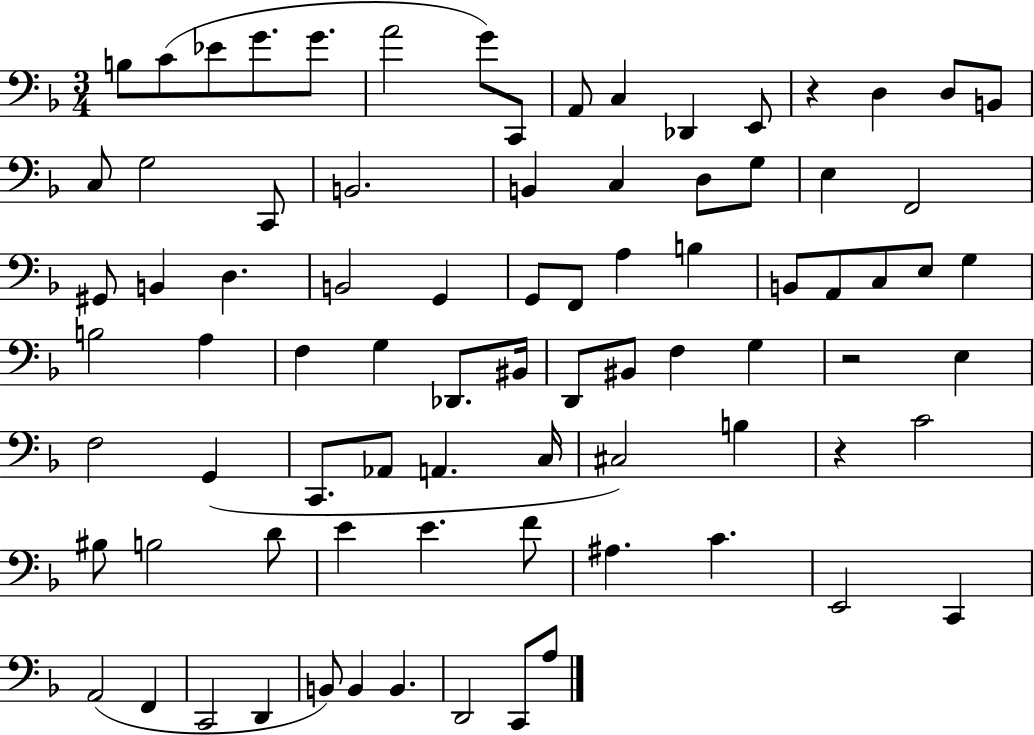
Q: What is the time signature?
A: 3/4